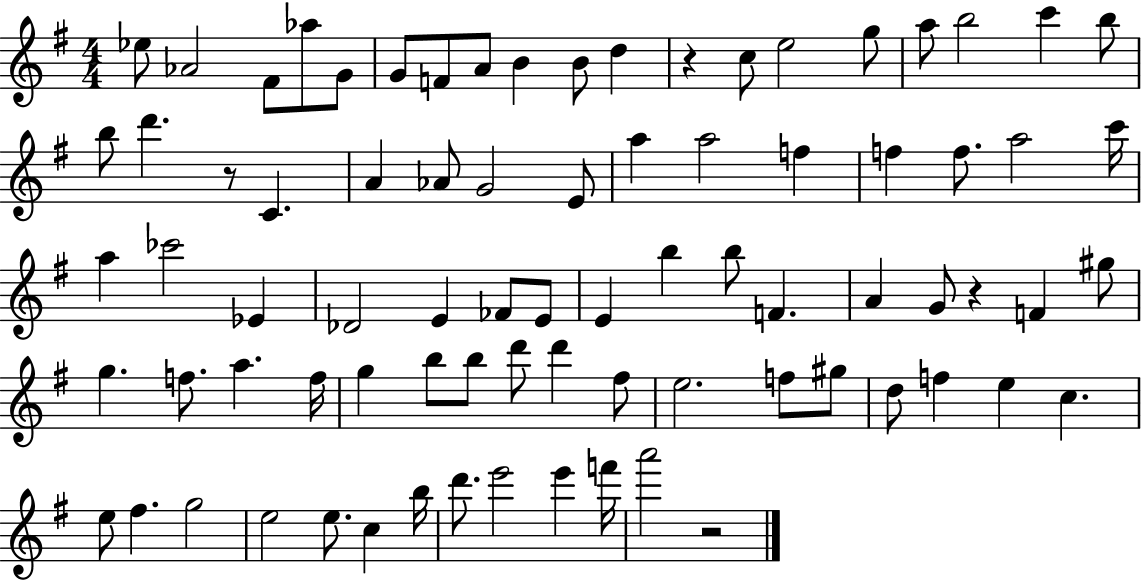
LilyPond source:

{
  \clef treble
  \numericTimeSignature
  \time 4/4
  \key g \major
  ees''8 aes'2 fis'8 aes''8 g'8 | g'8 f'8 a'8 b'4 b'8 d''4 | r4 c''8 e''2 g''8 | a''8 b''2 c'''4 b''8 | \break b''8 d'''4. r8 c'4. | a'4 aes'8 g'2 e'8 | a''4 a''2 f''4 | f''4 f''8. a''2 c'''16 | \break a''4 ces'''2 ees'4 | des'2 e'4 fes'8 e'8 | e'4 b''4 b''8 f'4. | a'4 g'8 r4 f'4 gis''8 | \break g''4. f''8. a''4. f''16 | g''4 b''8 b''8 d'''8 d'''4 fis''8 | e''2. f''8 gis''8 | d''8 f''4 e''4 c''4. | \break e''8 fis''4. g''2 | e''2 e''8. c''4 b''16 | d'''8. e'''2 e'''4 f'''16 | a'''2 r2 | \break \bar "|."
}